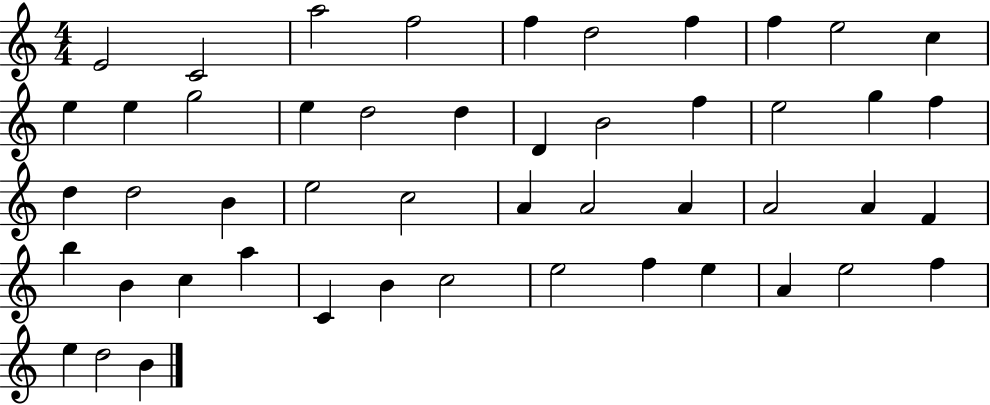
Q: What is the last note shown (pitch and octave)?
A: B4